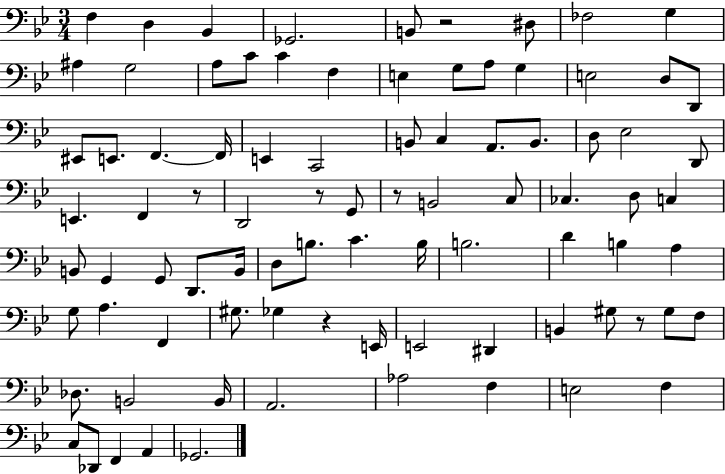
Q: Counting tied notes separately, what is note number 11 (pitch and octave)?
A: A3